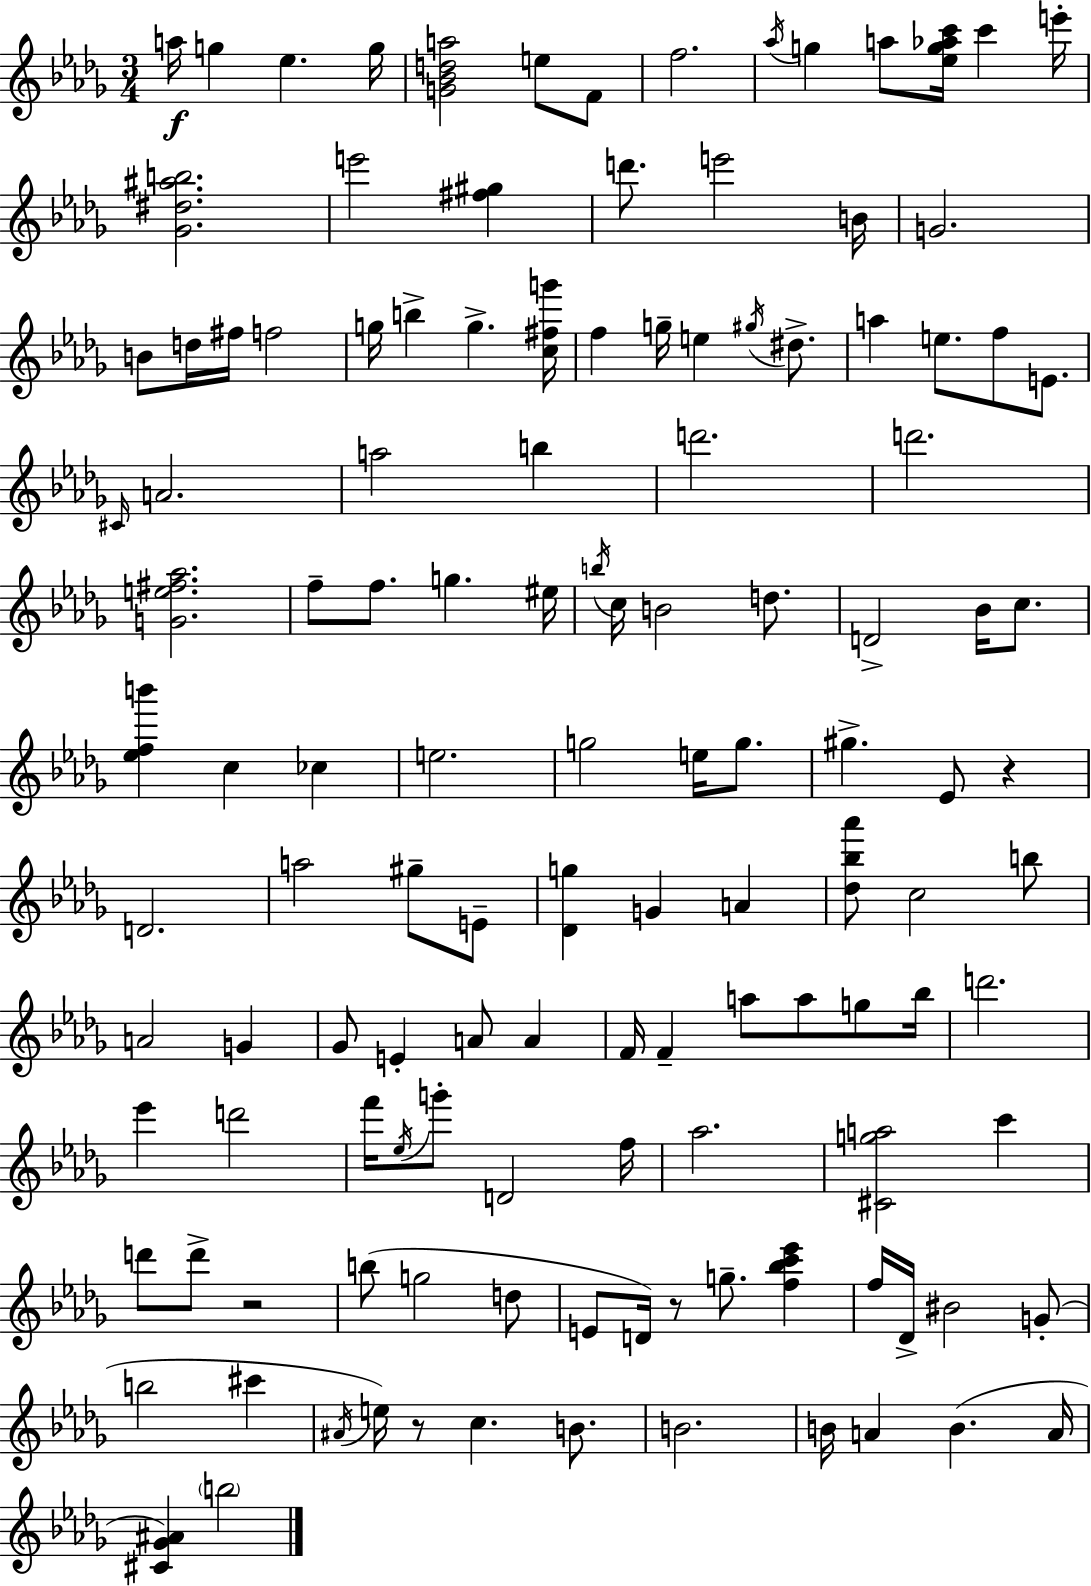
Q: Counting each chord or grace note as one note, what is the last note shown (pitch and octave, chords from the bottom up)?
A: B5